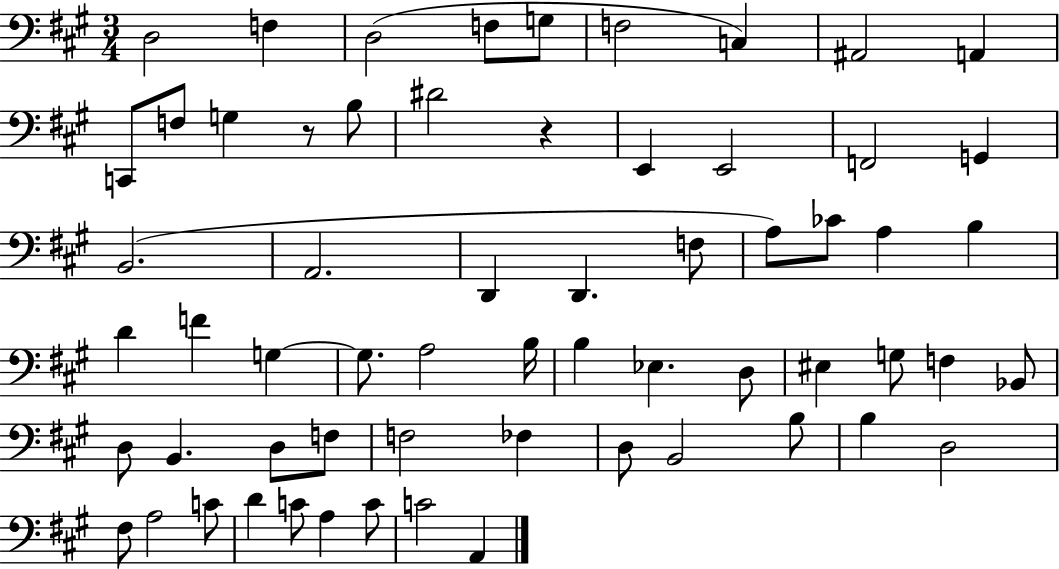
{
  \clef bass
  \numericTimeSignature
  \time 3/4
  \key a \major
  d2 f4 | d2( f8 g8 | f2 c4) | ais,2 a,4 | \break c,8 f8 g4 r8 b8 | dis'2 r4 | e,4 e,2 | f,2 g,4 | \break b,2.( | a,2. | d,4 d,4. f8 | a8) ces'8 a4 b4 | \break d'4 f'4 g4~ | g8. a2 b16 | b4 ees4. d8 | eis4 g8 f4 bes,8 | \break d8 b,4. d8 f8 | f2 fes4 | d8 b,2 b8 | b4 d2 | \break fis8 a2 c'8 | d'4 c'8 a4 c'8 | c'2 a,4 | \bar "|."
}